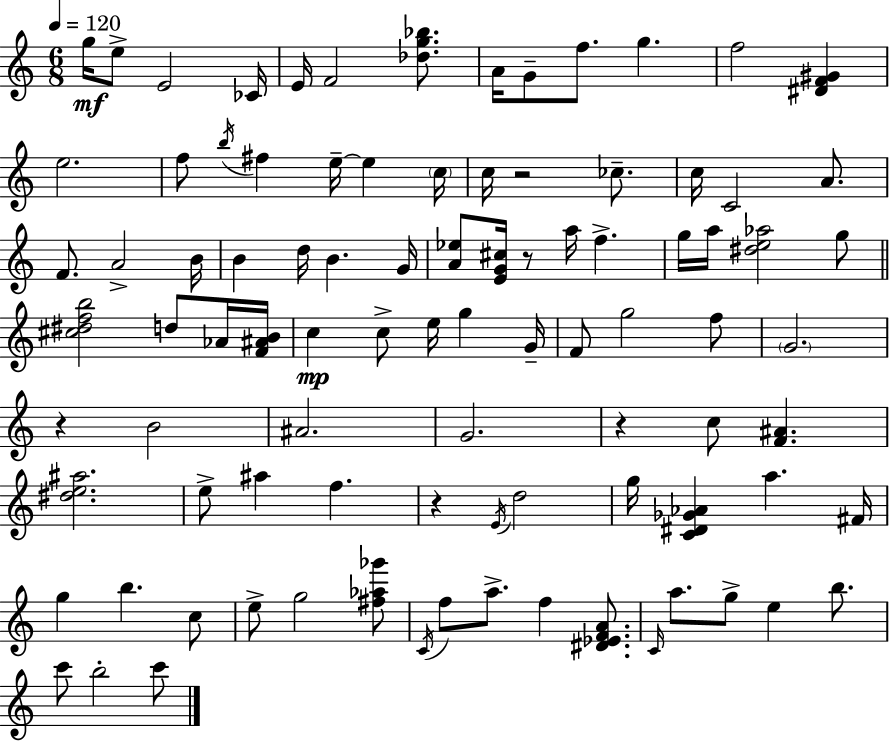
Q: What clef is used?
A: treble